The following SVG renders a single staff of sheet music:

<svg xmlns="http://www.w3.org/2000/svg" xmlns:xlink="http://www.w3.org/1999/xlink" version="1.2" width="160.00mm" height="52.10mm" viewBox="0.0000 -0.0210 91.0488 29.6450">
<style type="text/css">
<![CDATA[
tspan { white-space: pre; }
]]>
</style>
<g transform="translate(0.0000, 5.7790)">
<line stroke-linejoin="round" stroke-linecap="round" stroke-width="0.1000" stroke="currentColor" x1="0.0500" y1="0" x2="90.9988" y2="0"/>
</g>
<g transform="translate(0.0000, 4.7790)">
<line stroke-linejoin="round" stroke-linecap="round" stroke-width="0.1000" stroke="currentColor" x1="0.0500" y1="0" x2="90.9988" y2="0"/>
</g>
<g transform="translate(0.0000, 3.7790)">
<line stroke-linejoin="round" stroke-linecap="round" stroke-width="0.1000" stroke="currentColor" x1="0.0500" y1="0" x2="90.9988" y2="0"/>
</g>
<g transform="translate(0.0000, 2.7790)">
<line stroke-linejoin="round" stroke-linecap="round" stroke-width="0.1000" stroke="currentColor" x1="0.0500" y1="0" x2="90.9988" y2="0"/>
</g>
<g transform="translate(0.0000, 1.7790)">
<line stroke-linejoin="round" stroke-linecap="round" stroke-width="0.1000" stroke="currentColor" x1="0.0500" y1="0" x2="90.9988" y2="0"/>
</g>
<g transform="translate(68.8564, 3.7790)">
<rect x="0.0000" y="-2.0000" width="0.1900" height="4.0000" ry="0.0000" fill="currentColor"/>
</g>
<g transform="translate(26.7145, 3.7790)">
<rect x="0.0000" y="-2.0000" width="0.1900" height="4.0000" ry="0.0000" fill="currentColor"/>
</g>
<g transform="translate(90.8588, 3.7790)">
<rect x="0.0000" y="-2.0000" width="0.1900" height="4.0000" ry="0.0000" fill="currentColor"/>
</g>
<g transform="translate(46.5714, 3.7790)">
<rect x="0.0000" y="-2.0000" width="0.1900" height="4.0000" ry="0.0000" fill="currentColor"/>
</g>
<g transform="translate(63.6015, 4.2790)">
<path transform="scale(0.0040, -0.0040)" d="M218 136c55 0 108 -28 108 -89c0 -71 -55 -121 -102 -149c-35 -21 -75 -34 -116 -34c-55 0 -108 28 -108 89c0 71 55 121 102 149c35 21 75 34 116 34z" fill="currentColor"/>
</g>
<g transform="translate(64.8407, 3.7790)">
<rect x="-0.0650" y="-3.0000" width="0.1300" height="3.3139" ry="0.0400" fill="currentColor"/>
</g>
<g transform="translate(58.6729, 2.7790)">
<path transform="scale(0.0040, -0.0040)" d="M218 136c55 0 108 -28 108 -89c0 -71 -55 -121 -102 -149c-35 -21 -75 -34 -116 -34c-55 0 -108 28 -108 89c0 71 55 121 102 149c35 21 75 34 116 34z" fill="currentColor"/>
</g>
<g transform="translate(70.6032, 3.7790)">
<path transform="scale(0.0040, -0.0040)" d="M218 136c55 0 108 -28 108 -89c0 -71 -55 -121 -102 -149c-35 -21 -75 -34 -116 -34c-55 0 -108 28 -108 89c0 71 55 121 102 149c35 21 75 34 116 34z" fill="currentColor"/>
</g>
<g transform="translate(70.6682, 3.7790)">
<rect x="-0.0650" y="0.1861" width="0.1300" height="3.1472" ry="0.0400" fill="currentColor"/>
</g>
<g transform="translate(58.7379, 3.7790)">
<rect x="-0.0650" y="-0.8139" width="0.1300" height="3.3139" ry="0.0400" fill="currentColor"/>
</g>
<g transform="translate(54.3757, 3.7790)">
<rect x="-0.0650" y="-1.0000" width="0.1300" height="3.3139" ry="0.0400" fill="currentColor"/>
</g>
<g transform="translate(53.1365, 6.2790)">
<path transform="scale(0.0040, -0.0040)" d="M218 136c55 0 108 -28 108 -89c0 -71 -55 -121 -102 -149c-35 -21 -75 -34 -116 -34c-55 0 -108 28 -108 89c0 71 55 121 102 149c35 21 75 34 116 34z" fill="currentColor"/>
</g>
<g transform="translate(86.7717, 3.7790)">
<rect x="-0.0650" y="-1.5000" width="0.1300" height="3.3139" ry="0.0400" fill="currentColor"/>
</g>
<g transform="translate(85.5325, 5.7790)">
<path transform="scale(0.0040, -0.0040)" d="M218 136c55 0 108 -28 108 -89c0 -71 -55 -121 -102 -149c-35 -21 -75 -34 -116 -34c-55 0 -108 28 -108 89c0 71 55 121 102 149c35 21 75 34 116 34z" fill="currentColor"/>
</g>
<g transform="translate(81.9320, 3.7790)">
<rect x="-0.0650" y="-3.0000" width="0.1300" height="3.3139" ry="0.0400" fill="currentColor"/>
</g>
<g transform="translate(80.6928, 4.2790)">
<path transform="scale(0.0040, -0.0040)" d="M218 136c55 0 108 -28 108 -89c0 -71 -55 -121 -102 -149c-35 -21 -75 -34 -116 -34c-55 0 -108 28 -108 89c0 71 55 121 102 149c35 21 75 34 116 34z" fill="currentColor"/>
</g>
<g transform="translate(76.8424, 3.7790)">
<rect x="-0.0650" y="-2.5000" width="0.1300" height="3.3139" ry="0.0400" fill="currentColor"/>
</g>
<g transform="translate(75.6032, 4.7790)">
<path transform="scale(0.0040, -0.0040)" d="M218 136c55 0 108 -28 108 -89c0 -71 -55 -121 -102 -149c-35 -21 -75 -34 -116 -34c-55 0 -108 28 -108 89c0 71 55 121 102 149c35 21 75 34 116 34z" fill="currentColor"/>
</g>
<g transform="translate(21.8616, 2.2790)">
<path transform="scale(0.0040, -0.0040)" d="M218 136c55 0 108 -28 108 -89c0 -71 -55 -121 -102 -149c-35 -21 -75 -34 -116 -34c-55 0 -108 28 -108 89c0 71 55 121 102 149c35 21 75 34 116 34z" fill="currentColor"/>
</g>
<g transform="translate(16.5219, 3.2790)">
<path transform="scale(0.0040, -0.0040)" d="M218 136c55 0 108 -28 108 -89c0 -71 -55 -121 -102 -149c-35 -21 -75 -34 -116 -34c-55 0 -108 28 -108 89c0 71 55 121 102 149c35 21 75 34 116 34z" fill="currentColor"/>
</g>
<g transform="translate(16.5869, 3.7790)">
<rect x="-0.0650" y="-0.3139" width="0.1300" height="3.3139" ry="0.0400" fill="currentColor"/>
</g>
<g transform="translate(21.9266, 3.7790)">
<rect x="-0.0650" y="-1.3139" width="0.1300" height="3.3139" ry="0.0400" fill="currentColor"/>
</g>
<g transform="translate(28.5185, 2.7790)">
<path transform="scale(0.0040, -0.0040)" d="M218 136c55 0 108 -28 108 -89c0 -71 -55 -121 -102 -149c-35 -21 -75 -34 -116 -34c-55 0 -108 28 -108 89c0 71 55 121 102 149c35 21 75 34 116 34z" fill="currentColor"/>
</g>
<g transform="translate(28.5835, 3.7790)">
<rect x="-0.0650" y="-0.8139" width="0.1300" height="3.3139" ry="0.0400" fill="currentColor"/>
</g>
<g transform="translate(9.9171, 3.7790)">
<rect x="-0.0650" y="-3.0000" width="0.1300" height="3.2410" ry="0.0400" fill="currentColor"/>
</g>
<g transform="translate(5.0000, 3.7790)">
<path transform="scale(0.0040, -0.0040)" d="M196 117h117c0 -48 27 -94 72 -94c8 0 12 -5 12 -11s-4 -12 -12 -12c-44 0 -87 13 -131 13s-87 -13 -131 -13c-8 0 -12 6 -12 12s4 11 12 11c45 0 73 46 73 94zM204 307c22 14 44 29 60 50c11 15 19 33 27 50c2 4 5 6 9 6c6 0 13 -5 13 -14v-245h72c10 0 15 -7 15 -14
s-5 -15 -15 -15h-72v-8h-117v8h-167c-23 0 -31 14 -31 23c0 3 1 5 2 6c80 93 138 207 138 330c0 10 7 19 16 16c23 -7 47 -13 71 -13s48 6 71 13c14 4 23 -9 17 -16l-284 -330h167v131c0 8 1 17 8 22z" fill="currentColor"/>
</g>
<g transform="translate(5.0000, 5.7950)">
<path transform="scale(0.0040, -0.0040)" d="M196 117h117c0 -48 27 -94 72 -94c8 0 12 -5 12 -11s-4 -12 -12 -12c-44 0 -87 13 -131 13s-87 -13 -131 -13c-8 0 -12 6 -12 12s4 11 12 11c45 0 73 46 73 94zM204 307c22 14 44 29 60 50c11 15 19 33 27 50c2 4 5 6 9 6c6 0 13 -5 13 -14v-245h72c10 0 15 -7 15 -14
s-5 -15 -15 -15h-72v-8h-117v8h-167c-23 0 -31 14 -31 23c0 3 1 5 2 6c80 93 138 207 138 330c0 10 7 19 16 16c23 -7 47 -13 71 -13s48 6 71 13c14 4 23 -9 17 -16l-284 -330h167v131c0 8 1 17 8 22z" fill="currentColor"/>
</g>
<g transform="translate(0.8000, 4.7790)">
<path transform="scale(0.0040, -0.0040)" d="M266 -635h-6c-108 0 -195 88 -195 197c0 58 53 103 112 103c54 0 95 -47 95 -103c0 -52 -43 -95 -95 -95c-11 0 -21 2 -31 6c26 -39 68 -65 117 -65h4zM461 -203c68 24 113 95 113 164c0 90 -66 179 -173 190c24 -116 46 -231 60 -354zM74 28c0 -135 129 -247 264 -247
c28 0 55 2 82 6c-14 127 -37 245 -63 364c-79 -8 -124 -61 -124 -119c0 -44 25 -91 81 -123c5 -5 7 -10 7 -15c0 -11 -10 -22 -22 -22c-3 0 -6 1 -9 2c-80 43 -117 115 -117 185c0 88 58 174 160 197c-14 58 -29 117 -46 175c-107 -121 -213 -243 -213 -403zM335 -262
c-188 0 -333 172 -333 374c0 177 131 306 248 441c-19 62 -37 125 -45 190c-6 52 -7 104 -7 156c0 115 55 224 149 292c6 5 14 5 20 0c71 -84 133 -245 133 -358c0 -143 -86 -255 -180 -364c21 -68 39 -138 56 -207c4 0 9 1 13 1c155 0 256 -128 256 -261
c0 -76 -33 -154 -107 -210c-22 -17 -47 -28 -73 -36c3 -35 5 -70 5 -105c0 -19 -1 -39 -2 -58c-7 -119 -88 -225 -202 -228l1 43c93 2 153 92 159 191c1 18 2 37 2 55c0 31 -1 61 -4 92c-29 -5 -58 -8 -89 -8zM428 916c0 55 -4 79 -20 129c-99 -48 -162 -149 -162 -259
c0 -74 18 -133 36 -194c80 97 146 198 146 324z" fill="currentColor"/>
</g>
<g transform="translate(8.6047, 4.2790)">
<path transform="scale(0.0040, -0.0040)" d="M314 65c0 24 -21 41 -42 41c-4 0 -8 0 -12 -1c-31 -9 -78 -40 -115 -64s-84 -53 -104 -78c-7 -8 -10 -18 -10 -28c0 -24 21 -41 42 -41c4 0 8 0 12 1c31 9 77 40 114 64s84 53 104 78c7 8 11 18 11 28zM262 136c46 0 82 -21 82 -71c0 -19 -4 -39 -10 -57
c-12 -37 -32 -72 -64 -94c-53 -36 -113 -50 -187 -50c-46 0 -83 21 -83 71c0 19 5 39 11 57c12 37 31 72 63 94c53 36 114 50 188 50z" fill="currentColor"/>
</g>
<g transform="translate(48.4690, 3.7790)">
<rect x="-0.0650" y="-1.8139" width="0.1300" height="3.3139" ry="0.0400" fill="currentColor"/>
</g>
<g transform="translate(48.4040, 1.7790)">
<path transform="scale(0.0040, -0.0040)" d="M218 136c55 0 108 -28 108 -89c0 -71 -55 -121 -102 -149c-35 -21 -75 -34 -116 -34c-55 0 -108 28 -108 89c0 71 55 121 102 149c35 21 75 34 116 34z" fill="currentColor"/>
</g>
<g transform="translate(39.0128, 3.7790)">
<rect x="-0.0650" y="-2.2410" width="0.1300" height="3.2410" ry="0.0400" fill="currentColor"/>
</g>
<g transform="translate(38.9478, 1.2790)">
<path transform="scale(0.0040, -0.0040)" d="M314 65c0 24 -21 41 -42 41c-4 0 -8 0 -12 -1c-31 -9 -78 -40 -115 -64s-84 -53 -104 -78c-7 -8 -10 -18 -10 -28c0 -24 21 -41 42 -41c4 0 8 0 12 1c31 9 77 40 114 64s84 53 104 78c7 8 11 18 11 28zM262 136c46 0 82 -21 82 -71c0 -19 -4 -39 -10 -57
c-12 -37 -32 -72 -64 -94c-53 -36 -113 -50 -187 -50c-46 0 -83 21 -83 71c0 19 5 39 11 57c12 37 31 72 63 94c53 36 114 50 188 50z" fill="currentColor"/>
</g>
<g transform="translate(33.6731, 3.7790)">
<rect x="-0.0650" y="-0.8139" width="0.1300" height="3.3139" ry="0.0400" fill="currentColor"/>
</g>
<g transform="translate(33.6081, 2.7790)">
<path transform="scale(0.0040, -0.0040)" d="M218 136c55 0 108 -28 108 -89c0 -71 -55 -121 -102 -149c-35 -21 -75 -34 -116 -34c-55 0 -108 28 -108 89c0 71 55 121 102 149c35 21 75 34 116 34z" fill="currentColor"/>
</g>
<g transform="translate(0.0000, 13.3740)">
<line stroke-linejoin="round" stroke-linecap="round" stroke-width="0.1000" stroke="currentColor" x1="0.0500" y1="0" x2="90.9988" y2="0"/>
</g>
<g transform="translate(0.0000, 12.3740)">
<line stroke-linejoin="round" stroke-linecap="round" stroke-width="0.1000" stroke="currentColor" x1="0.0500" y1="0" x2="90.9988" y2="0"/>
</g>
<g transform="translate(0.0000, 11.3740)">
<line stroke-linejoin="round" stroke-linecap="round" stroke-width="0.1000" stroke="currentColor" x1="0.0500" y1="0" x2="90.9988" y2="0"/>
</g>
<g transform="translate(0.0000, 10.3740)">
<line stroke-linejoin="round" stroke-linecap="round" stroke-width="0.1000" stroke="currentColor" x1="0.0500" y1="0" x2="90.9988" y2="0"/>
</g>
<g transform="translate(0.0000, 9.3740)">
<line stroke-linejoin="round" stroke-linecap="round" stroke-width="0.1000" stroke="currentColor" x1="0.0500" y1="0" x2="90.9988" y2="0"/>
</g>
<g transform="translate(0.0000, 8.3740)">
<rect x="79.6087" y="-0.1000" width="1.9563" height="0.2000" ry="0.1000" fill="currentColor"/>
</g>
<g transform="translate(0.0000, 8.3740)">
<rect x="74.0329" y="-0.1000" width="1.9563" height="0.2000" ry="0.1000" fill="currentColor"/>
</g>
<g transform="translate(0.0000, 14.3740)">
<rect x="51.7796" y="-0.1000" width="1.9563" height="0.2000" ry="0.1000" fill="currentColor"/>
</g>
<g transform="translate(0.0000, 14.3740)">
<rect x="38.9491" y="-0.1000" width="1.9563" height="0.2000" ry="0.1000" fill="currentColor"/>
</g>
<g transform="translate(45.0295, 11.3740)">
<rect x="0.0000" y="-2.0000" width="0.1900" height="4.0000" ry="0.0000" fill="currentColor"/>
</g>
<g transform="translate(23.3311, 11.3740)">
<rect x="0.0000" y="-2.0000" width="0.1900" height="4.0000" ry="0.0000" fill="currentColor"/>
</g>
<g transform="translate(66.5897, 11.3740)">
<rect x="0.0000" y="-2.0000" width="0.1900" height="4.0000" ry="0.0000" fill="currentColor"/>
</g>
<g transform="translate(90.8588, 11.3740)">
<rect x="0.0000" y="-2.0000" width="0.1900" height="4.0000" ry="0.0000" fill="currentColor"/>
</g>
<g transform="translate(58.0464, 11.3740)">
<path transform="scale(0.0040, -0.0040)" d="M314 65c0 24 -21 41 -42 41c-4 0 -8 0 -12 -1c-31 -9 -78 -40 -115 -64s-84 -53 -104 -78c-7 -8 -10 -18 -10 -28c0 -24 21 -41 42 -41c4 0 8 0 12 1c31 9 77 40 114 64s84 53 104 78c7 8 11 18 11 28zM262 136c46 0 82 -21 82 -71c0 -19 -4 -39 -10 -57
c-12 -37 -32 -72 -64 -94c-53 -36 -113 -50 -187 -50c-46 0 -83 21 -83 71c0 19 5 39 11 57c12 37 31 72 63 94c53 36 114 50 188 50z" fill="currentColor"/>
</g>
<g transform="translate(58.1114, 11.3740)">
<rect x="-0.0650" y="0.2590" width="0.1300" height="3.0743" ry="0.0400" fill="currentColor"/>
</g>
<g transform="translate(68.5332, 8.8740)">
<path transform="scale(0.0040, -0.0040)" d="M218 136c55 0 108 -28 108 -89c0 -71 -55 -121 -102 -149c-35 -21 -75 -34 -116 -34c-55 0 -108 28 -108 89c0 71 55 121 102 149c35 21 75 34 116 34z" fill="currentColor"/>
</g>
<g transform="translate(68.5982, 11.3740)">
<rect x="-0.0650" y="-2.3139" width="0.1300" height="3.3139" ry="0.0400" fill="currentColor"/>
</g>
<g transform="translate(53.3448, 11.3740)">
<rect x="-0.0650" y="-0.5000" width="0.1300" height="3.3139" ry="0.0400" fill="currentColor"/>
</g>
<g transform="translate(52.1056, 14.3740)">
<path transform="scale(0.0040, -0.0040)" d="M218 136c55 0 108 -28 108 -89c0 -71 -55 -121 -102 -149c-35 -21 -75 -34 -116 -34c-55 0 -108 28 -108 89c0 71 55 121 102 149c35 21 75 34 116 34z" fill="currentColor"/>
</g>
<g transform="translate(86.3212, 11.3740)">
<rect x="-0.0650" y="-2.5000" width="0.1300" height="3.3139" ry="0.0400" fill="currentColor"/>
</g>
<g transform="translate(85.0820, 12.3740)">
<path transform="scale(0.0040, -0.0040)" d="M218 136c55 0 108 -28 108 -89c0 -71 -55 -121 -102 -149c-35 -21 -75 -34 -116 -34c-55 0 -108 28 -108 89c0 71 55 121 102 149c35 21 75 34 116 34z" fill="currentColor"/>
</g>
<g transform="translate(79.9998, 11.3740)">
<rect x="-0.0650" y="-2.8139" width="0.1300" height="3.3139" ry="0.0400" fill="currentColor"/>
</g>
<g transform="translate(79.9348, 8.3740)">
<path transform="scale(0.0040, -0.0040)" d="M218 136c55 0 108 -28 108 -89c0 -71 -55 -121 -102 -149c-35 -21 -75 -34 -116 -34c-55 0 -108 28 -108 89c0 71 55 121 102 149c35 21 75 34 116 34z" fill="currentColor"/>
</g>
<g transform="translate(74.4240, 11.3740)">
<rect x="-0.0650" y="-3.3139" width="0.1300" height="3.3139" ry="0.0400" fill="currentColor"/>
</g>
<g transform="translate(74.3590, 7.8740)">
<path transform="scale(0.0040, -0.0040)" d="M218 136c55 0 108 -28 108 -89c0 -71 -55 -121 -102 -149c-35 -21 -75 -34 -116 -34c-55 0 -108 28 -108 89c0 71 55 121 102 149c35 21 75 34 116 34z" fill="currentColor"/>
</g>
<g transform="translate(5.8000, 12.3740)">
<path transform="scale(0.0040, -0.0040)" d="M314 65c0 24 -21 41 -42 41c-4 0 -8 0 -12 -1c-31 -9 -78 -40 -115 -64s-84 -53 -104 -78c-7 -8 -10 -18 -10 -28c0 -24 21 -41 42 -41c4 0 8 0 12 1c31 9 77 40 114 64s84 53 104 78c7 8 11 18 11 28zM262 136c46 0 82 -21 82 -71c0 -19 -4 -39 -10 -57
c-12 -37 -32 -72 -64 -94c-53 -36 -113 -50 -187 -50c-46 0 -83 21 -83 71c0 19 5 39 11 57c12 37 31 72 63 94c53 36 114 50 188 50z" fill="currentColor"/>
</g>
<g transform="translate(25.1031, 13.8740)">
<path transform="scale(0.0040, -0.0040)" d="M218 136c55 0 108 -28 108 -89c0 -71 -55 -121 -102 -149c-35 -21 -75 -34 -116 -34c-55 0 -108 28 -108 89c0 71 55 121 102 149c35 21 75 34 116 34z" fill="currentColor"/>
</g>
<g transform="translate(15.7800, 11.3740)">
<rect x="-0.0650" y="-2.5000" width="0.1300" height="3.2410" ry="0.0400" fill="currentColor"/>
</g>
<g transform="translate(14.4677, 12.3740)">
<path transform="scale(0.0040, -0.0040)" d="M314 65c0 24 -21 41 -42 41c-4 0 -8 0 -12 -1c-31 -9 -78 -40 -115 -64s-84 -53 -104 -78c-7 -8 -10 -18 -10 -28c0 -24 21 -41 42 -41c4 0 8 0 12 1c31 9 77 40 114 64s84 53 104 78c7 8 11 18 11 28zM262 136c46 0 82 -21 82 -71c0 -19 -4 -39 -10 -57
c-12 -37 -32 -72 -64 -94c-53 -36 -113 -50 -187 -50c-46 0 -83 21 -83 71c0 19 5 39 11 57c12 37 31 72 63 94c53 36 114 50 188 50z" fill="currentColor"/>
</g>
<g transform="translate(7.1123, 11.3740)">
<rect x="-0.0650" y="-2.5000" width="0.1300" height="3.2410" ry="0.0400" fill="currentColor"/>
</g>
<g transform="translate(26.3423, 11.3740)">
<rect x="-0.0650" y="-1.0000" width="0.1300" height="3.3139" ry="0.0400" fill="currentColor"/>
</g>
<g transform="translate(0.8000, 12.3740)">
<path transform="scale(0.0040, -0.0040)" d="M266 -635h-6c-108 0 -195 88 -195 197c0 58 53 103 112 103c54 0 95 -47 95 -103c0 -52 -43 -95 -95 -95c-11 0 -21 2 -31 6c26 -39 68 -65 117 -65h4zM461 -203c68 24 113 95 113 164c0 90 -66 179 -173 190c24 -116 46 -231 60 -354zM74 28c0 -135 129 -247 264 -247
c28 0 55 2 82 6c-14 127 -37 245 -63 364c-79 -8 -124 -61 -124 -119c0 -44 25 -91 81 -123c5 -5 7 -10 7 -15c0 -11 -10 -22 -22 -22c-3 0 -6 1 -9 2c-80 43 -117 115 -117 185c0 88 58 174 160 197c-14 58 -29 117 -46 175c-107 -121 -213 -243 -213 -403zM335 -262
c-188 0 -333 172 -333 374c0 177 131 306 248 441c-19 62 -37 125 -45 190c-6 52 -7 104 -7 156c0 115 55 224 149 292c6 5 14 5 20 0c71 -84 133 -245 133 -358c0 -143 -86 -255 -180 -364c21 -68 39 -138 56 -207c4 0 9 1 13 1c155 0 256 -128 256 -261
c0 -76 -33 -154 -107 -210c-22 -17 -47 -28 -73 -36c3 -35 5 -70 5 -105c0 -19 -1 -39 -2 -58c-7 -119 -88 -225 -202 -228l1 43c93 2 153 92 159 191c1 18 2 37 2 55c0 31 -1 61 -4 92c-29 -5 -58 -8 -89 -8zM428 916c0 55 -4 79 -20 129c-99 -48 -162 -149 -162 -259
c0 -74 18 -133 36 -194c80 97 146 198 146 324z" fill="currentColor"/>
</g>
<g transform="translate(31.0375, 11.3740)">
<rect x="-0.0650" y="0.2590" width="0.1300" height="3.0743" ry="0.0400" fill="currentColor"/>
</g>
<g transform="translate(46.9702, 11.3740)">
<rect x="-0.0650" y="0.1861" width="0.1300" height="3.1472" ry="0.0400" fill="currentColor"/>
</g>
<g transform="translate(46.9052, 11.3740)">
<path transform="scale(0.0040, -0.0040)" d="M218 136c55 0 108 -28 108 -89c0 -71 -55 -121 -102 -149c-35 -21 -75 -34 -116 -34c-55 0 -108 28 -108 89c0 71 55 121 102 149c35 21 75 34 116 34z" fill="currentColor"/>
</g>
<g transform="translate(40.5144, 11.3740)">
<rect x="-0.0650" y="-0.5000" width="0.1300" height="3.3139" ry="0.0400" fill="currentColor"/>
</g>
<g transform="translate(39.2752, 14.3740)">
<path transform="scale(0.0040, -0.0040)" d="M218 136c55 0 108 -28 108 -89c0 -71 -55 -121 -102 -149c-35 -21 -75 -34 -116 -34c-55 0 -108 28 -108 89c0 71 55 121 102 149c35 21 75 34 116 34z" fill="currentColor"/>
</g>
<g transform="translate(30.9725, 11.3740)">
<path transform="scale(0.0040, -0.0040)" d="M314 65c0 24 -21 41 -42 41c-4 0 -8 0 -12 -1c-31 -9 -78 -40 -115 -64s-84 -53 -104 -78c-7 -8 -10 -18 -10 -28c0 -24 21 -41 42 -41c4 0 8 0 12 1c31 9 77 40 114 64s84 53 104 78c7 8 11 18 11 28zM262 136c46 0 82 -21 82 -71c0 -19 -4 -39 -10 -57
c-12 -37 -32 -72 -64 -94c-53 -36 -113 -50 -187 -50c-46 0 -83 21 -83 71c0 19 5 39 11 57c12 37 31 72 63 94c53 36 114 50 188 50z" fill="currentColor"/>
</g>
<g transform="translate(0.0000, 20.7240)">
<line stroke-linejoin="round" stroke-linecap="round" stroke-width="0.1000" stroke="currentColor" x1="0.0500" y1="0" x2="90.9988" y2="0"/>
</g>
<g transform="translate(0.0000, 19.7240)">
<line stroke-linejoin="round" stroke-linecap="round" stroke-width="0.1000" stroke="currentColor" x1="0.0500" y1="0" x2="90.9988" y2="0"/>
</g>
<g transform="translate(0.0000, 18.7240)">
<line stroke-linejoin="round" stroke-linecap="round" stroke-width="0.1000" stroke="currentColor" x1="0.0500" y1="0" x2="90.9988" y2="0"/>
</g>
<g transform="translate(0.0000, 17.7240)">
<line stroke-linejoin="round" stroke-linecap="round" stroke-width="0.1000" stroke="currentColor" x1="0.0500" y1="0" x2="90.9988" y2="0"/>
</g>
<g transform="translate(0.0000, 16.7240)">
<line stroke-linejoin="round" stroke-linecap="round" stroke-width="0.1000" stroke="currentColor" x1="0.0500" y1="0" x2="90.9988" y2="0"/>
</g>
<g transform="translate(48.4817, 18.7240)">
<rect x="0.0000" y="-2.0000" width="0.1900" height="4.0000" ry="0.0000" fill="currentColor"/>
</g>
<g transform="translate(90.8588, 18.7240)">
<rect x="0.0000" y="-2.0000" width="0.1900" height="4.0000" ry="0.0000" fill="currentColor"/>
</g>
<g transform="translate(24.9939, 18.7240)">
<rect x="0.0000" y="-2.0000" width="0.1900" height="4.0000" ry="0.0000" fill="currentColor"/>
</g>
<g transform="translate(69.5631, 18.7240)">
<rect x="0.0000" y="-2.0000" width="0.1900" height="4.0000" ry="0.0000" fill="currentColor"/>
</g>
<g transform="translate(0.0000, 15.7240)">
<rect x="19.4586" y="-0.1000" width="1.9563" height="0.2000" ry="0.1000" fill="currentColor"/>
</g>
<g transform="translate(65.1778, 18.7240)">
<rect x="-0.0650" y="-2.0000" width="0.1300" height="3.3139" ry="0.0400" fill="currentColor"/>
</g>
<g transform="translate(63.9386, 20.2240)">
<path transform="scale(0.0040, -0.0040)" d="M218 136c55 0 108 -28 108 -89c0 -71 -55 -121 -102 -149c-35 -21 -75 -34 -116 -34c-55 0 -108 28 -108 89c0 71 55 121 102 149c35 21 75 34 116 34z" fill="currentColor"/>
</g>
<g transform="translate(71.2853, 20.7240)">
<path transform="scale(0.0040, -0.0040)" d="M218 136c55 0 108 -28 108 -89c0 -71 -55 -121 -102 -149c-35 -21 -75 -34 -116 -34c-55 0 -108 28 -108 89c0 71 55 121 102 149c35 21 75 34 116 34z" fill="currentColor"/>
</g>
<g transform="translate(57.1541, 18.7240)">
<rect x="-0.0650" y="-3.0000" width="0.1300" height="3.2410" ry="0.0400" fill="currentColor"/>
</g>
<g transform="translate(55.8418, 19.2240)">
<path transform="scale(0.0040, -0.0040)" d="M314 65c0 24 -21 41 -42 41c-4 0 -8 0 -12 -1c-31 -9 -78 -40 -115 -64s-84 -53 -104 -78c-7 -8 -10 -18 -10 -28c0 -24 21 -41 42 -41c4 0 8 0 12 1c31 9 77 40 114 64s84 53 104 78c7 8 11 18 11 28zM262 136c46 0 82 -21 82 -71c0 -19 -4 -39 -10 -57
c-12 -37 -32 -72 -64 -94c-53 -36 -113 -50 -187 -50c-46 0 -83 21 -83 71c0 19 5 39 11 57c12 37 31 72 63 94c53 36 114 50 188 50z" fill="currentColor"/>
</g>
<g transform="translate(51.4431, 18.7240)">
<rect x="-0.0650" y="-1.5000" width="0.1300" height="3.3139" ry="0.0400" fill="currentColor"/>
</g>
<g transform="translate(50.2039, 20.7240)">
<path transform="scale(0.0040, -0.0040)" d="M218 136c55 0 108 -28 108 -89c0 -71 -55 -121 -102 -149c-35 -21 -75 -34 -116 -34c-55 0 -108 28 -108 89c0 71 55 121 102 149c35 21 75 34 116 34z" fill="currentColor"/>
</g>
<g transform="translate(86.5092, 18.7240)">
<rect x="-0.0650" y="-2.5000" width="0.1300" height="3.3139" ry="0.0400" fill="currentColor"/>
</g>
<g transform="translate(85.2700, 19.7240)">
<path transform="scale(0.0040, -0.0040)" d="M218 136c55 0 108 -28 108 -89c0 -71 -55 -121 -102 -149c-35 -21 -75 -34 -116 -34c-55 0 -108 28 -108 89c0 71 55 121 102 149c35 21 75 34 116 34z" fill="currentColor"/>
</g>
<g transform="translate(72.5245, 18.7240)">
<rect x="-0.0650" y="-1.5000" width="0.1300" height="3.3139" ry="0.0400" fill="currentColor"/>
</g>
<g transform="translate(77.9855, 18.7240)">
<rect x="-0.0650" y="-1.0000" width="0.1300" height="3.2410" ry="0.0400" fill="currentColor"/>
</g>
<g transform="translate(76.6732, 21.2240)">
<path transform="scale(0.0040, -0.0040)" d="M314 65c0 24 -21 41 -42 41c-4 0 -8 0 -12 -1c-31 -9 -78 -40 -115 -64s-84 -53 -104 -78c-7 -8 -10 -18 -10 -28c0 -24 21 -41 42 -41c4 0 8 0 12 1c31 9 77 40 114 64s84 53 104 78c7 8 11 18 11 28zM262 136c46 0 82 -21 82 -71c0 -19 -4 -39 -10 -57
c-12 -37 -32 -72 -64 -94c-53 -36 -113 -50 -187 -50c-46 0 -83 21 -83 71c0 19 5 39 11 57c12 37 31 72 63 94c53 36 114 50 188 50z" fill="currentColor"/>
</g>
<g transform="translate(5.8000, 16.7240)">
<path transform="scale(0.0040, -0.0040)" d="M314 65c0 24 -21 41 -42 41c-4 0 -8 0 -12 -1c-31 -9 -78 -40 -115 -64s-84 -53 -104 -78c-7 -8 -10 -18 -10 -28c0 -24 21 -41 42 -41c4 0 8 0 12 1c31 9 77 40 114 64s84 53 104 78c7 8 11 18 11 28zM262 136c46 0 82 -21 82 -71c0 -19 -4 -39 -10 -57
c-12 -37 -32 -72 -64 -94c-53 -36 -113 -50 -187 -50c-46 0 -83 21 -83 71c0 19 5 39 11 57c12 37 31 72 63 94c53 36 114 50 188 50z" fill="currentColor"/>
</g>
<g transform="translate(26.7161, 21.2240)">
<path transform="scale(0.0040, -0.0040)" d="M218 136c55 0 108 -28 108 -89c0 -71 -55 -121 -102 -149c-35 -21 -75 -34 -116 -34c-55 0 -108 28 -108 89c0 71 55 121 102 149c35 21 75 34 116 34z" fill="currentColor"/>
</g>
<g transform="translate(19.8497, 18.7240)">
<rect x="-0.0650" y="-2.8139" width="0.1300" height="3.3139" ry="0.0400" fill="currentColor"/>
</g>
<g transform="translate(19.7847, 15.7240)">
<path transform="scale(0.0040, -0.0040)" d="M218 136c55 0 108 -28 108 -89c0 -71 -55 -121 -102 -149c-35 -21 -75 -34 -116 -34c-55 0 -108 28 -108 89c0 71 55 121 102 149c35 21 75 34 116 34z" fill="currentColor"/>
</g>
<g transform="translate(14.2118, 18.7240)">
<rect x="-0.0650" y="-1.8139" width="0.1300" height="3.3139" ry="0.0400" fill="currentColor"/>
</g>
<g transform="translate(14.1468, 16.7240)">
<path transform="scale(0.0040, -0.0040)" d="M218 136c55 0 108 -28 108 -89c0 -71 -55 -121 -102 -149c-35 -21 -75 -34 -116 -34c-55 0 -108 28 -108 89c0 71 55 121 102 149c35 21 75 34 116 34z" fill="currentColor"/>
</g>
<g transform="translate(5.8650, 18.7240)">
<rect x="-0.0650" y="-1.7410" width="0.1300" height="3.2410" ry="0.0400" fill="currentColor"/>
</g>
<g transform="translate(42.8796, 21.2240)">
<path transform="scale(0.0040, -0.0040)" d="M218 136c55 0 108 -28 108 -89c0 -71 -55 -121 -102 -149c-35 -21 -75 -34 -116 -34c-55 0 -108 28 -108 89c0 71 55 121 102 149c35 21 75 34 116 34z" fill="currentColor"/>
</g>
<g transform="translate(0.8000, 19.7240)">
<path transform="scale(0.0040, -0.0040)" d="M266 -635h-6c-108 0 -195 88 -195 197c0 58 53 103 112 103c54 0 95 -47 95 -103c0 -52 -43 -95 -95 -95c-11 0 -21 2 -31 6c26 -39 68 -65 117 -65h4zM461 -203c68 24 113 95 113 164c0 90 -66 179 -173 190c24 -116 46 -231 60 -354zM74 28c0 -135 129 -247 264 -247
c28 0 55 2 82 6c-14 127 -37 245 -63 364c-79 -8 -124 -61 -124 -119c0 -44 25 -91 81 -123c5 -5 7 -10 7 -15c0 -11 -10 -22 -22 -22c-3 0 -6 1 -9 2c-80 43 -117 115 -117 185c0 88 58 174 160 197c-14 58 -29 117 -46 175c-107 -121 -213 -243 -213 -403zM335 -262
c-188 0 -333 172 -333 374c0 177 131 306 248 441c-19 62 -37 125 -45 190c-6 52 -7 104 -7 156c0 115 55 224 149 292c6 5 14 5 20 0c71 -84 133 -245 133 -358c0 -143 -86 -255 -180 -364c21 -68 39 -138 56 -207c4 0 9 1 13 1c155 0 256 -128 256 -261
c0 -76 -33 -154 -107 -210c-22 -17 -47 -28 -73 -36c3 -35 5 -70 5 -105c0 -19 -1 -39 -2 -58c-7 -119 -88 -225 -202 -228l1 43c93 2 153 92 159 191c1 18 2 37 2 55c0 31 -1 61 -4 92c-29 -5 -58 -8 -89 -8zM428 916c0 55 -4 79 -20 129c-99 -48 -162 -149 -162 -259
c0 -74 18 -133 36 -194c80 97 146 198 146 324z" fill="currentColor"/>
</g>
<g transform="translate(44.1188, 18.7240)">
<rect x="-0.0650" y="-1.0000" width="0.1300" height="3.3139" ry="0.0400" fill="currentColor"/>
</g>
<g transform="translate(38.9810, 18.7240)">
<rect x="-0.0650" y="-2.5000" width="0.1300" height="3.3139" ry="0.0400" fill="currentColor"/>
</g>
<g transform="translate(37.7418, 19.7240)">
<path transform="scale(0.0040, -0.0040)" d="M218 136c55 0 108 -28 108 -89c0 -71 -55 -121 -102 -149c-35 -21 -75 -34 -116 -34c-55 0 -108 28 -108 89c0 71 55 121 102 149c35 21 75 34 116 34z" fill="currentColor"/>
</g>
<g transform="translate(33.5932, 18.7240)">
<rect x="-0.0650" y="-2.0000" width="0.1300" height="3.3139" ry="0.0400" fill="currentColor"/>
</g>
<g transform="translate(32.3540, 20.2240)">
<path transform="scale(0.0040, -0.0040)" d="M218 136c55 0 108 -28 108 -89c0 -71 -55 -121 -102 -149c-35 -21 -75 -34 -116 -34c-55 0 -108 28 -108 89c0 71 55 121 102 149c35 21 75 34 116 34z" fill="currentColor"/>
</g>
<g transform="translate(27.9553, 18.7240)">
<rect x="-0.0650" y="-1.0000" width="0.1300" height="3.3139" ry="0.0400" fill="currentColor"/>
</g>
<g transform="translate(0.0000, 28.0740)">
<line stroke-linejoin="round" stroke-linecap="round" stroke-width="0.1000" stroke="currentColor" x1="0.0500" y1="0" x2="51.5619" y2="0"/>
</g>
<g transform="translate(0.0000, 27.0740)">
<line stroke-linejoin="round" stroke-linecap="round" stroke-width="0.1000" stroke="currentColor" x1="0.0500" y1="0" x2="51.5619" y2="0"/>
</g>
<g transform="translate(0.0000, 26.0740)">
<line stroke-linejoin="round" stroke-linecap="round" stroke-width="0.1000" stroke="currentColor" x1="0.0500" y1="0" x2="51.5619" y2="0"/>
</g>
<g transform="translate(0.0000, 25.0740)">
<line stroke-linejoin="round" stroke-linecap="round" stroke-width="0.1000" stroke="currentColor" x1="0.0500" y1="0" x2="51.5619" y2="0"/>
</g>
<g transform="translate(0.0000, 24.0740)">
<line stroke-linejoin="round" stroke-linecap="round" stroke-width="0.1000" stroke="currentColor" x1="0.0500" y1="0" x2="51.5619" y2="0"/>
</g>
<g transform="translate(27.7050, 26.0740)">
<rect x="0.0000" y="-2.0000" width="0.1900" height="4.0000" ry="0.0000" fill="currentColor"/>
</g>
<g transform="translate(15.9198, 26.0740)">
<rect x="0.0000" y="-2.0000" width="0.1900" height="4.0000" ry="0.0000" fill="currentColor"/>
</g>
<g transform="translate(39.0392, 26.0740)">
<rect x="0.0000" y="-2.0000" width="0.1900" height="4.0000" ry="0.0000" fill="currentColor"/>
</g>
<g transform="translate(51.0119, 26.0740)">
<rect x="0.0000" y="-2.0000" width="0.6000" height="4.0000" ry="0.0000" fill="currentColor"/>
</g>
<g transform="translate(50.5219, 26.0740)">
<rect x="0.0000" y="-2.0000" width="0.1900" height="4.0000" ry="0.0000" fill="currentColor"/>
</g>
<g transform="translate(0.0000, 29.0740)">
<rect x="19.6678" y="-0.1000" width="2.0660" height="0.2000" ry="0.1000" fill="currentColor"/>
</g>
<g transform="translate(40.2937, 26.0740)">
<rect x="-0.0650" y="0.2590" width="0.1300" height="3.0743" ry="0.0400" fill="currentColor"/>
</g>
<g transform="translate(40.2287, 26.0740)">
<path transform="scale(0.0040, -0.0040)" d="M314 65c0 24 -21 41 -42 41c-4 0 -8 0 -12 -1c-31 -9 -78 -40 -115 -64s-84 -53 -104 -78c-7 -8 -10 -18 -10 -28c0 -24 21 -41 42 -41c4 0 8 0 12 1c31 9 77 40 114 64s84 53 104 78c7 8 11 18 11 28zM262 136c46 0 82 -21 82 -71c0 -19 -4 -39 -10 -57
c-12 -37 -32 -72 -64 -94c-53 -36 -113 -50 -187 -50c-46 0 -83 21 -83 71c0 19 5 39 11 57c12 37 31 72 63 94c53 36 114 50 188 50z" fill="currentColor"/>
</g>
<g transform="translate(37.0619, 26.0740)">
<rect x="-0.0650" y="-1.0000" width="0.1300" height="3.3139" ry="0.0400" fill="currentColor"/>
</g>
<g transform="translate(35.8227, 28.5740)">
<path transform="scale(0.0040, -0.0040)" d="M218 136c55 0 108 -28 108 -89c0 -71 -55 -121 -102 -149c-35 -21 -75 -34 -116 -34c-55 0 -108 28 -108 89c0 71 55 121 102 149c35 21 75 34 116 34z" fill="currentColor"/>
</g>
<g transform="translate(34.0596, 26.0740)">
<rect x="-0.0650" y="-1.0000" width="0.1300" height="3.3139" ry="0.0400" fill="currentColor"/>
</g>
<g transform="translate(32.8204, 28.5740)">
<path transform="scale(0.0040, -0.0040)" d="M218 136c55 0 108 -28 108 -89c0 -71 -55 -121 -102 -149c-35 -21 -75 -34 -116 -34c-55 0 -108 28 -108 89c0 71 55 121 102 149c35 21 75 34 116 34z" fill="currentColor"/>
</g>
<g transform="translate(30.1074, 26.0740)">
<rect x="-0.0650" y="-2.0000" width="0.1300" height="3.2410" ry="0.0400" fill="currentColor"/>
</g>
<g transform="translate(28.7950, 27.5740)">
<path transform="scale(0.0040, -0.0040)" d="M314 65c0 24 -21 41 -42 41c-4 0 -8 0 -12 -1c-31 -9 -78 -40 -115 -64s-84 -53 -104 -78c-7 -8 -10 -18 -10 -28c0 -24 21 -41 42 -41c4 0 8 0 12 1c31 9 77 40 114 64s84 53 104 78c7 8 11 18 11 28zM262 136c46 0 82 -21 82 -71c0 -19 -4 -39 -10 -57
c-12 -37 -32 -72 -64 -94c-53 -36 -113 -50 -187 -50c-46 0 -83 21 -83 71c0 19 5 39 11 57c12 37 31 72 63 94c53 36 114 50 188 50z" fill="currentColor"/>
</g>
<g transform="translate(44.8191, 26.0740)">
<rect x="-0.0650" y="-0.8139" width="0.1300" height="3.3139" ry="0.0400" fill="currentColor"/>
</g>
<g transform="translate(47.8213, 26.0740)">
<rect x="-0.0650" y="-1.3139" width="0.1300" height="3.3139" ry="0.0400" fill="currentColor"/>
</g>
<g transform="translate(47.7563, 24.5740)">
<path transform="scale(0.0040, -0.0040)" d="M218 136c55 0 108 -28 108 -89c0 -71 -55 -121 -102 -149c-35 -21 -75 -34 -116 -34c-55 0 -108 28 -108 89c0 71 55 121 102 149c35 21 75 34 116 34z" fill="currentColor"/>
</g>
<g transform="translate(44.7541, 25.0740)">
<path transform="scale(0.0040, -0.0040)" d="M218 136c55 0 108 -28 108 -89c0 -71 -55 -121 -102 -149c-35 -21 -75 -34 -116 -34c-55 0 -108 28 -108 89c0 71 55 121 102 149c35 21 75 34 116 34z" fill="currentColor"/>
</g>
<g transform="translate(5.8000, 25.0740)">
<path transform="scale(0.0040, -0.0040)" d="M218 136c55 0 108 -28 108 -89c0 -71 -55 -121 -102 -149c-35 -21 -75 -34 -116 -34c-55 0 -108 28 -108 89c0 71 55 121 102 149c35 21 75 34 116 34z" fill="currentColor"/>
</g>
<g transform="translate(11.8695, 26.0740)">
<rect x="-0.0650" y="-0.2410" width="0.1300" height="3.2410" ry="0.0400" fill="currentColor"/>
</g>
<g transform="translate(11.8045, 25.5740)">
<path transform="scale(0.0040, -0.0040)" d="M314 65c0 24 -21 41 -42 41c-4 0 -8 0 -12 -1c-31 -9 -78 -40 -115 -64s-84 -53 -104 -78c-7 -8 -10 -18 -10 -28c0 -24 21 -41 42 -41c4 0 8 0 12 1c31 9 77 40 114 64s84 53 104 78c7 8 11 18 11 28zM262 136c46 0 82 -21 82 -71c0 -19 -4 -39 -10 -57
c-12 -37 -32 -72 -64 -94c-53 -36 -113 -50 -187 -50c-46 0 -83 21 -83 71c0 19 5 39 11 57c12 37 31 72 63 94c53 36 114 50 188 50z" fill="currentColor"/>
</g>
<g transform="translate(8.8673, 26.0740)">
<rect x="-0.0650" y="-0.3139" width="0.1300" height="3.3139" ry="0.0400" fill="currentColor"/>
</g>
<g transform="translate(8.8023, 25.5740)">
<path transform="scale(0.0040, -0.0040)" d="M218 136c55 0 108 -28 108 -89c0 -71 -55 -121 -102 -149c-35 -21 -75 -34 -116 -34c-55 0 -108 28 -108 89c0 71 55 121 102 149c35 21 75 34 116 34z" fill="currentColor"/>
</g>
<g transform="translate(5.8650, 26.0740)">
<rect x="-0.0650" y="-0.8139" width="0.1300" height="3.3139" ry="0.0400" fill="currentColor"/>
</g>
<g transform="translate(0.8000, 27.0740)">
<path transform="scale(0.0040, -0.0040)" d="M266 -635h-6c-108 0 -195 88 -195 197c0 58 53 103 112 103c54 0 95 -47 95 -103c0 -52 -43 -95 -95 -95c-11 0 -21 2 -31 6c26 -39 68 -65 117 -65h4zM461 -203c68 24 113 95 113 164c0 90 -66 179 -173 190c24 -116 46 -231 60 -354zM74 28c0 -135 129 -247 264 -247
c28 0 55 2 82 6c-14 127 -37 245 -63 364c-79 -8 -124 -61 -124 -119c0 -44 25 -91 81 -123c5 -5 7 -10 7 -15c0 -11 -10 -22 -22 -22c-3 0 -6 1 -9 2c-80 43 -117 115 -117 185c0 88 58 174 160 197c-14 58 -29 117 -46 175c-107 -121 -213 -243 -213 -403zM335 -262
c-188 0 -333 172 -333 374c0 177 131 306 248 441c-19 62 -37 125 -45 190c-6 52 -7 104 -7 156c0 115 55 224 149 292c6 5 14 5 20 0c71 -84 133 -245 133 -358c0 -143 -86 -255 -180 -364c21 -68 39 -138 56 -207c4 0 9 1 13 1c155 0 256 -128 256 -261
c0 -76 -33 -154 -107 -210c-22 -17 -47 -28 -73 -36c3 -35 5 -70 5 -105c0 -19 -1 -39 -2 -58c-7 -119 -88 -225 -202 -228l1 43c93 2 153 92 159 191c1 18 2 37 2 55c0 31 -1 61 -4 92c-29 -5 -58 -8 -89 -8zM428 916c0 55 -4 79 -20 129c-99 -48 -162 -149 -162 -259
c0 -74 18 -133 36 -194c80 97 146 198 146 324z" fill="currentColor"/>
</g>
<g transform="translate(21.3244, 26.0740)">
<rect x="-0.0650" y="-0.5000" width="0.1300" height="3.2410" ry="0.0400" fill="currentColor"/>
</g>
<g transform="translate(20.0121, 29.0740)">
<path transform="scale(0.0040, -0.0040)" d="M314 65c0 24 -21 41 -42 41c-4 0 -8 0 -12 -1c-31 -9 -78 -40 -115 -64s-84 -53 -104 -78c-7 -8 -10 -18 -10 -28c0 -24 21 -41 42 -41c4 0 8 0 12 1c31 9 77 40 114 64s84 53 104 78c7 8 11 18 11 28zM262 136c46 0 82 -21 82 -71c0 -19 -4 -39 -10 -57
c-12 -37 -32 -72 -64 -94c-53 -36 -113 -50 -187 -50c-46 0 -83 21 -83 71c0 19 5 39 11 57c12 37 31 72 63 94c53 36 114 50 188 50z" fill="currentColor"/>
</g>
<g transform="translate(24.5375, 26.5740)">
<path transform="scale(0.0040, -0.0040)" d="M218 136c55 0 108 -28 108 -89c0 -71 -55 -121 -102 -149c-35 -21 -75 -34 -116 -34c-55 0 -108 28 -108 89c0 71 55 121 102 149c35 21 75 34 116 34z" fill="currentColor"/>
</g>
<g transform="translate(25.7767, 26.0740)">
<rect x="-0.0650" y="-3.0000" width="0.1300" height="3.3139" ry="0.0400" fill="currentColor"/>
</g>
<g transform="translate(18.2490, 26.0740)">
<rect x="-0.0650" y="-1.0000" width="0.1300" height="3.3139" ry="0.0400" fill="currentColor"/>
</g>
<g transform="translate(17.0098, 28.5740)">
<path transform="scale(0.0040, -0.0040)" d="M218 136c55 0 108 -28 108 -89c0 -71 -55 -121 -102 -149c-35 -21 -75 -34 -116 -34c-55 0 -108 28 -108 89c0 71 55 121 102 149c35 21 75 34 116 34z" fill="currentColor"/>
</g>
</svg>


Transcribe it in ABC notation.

X:1
T:
M:4/4
L:1/8
K:C
A4 c2 e2 | d2 d2 g4 | f2 D2 d2 A2 | B2 G2 A2 E2 |
G4 G4 | D2 B4 C2 | B2 C2 B4 | g2 b2 a2 G2 |
f4 f2 a2 | D2 F2 G2 D2 | E2 A4 F2 | E2 D4 G2 |
d2 c2 c4 | D2 C4 A2 | F4 D2 D2 | B4 d2 e2 |]